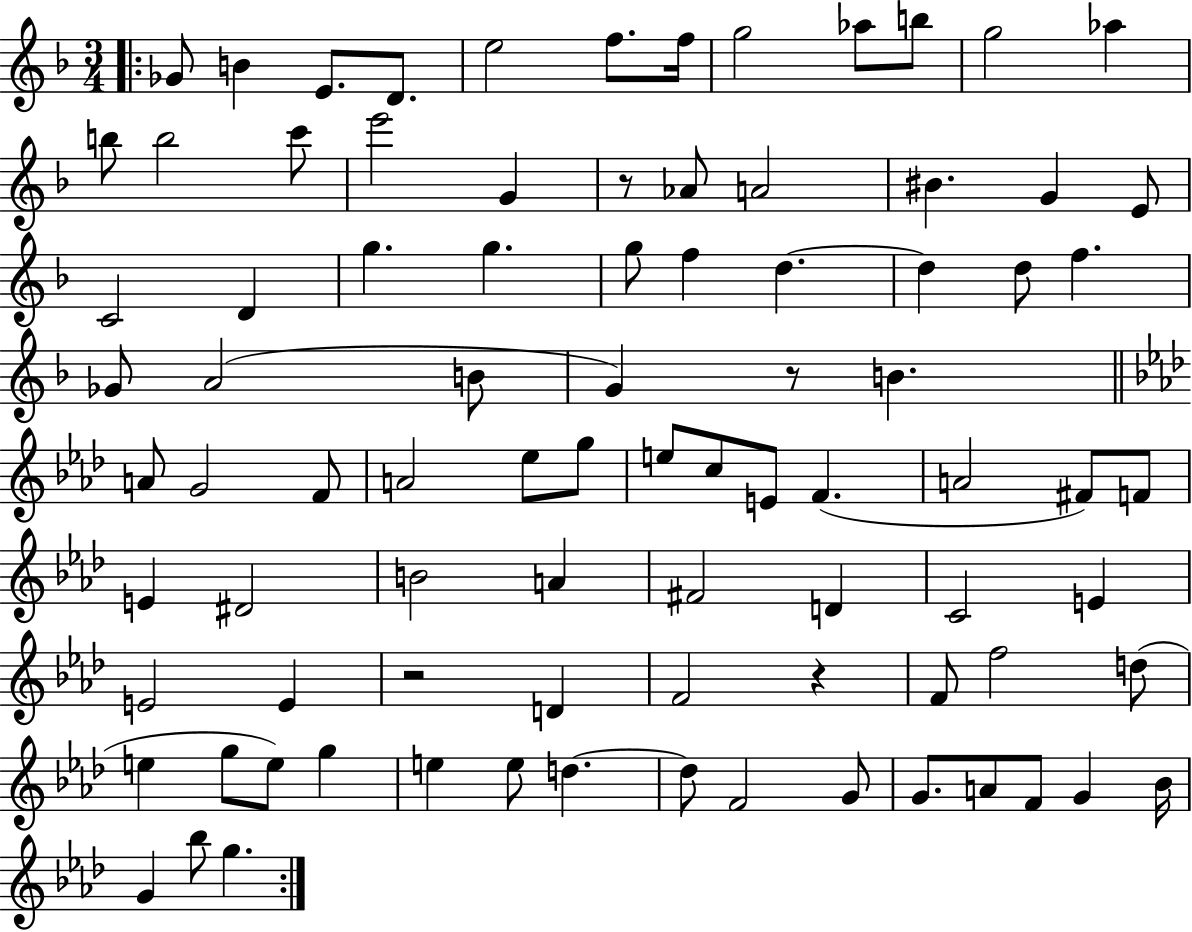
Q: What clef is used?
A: treble